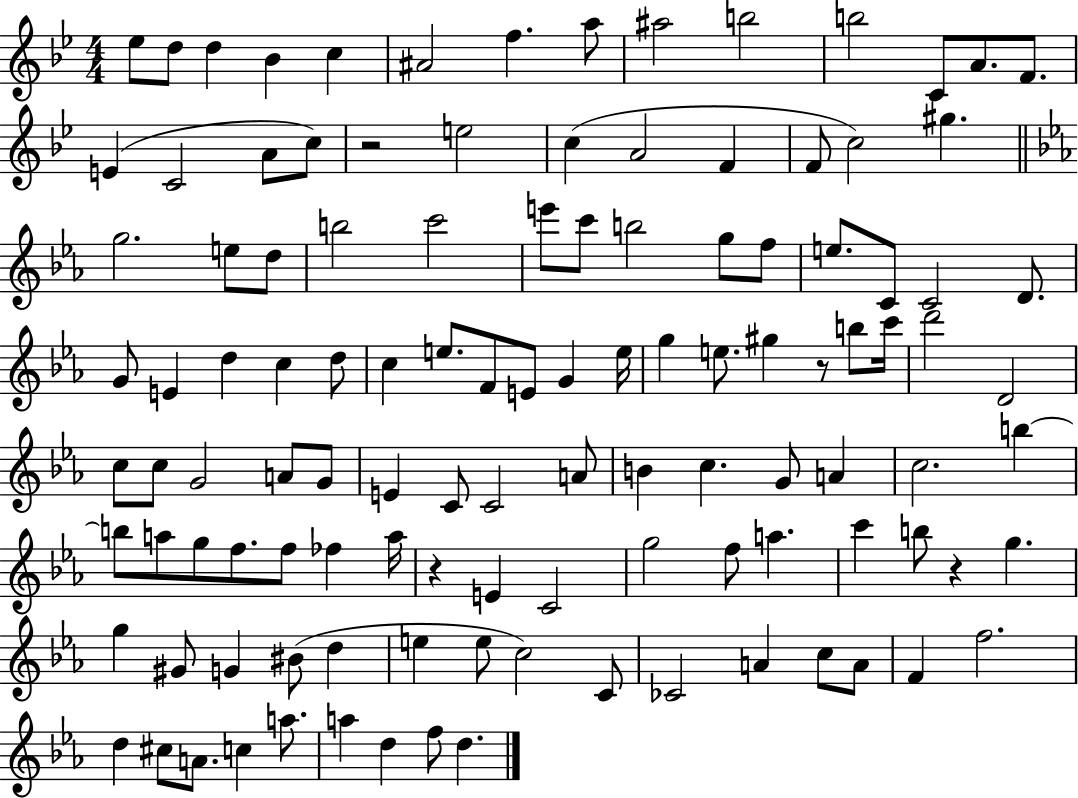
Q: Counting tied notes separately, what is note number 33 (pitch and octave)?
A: B5